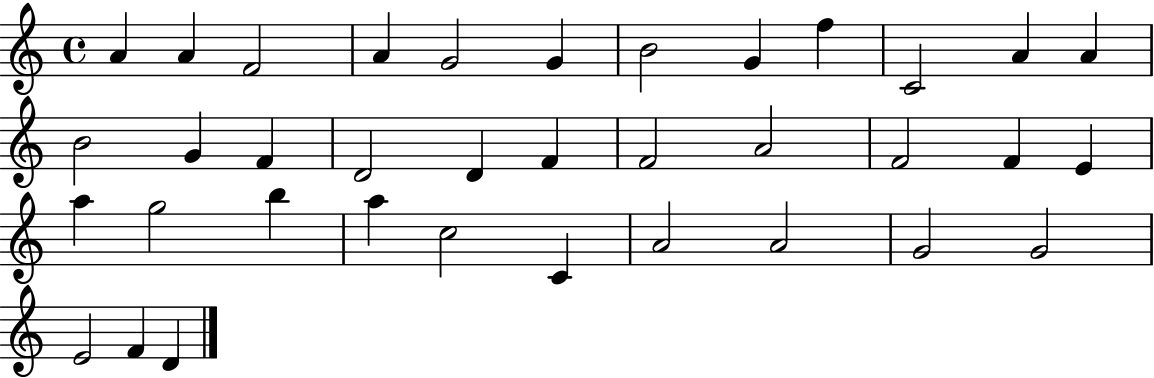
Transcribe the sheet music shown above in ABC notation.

X:1
T:
M:C
L:1/8
K:C
A2 A2 F4 | A2 G4 G2 | B4 G2 f2 | C4 A2 A2 |
B4 G2 F2 | D4 D2 F2 | F4 A4 | F4 F2 E2 |
a2 g4 b2 | a2 c4 C2 | A4 A4 | G4 G4 |
E4 F2 D2 |]